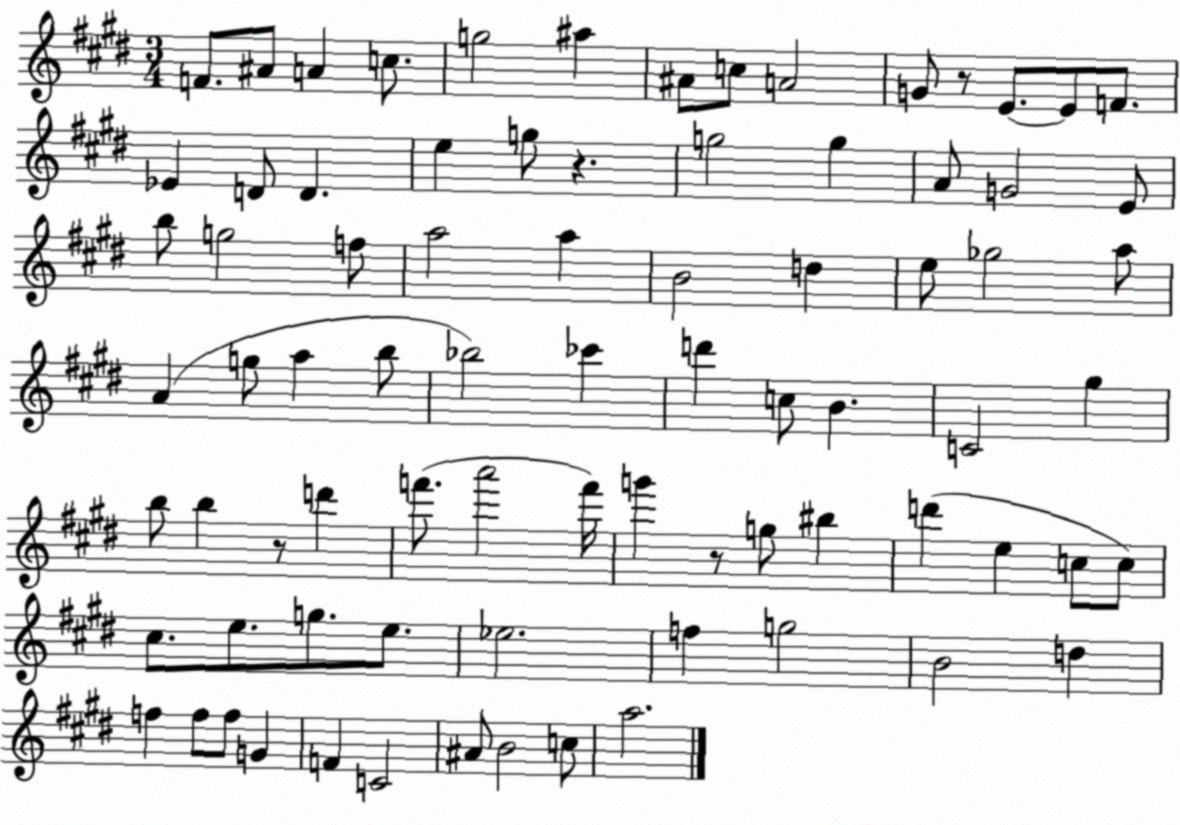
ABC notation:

X:1
T:
M:3/4
L:1/8
K:E
=F3/2 ^A =A2 =c3/2 | =g4 ^a2 | ^A =c =A4 | =G z E3/2- E =F3/2 |
_E2 =D =D3 | e2 =g z3 | =g4 =g2 | A =G4 E |
b =g4 =f | a4 a2 | B4 =d2 | e _g4 a |
(A2 =g a2 b | _b4) _c'2 | =d'2 =c B3 | =C4 g2 |
b b2 z =d'2 | (=f'3/2 a'4 =f'/2) | =g'2 z =g ^b2 | (=d'2 e2 =c =c) |
c3/2 e3/2 =g3/2 e3/2 | _e6 | =f2 =g4 | B4 =d2 |
=f2 =f =f =G2 | =F2 =C4 | ^A B4 =c | a6 |]